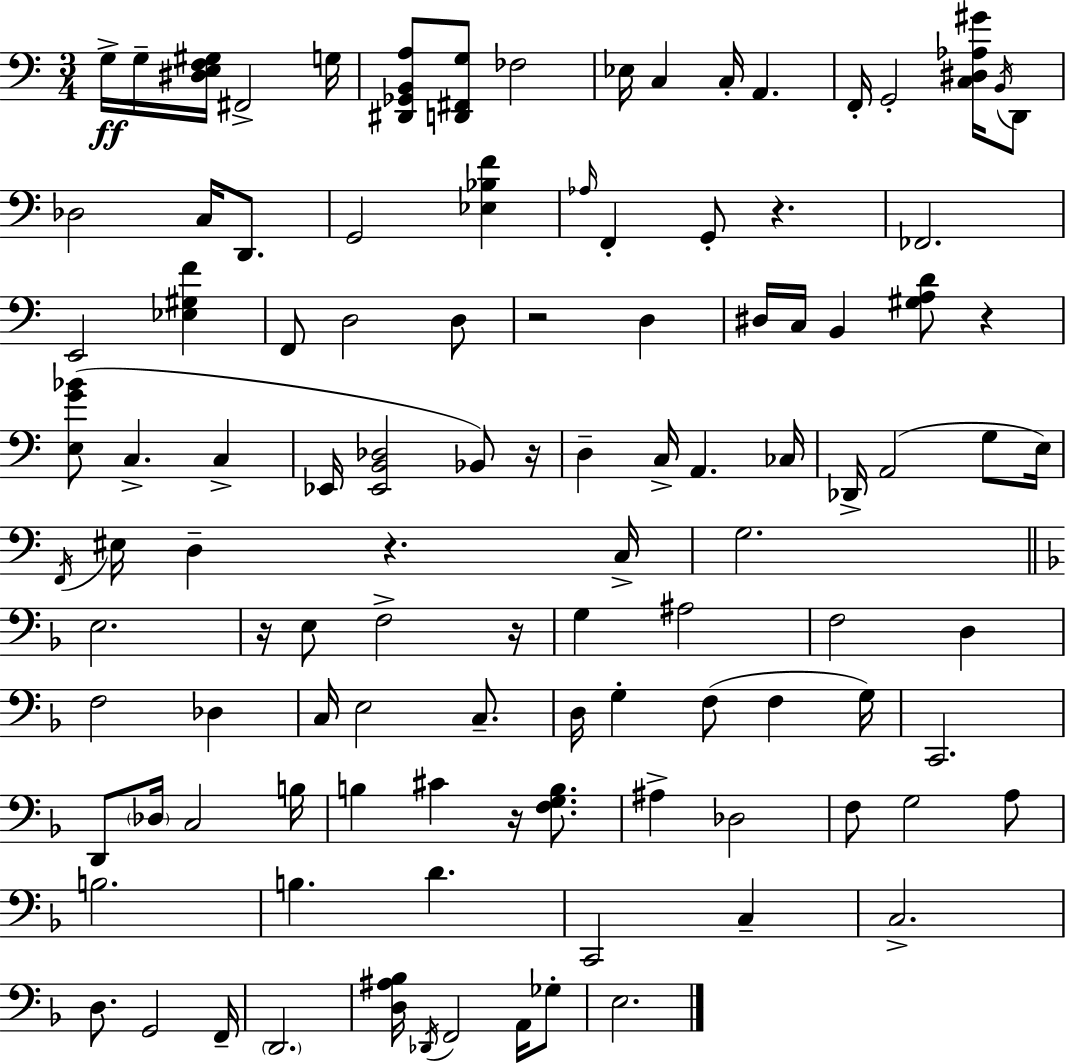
{
  \clef bass
  \numericTimeSignature
  \time 3/4
  \key c \major
  g16->\ff g16-- <dis e f gis>16 fis,2-> g16 | <dis, ges, b, a>8 <d, fis, g>8 fes2 | ees16 c4 c16-. a,4. | f,16-. g,2-. <c dis aes gis'>16 \acciaccatura { b,16 } d,8 | \break des2 c16 d,8. | g,2 <ees bes f'>4 | \grace { aes16 } f,4-. g,8-. r4. | fes,2. | \break e,2 <ees gis f'>4 | f,8 d2 d8 | r2 d4 | dis16 c16 b,4 <gis a d'>8 r4 | \break <e g' bes'>8( c4.-> c4-> | ees,16 <ees, b, des>2 bes,8) r16 | d4-- c16-> a,4. ces16 | des,16-> a,2( g8 e16) | \break \acciaccatura { f,16 } eis16 d4-- r4. c16-> | g2. | \bar "||" \break \key f \major e2. | r16 e8 f2-> r16 | g4 ais2 | f2 d4 | \break f2 des4 | c16 e2 c8.-- | d16 g4-. f8( f4 g16) | c,2. | \break d,8 \parenthesize des16 c2 b16 | b4 cis'4 r16 <f g b>8. | ais4-> des2 | f8 g2 a8 | \break b2. | b4. d'4. | c,2 c4-- | c2.-> | \break d8. g,2 f,16-- | \parenthesize d,2. | <d ais bes>16 \acciaccatura { des,16 } f,2 a,16 ges8-. | e2. | \break \bar "|."
}